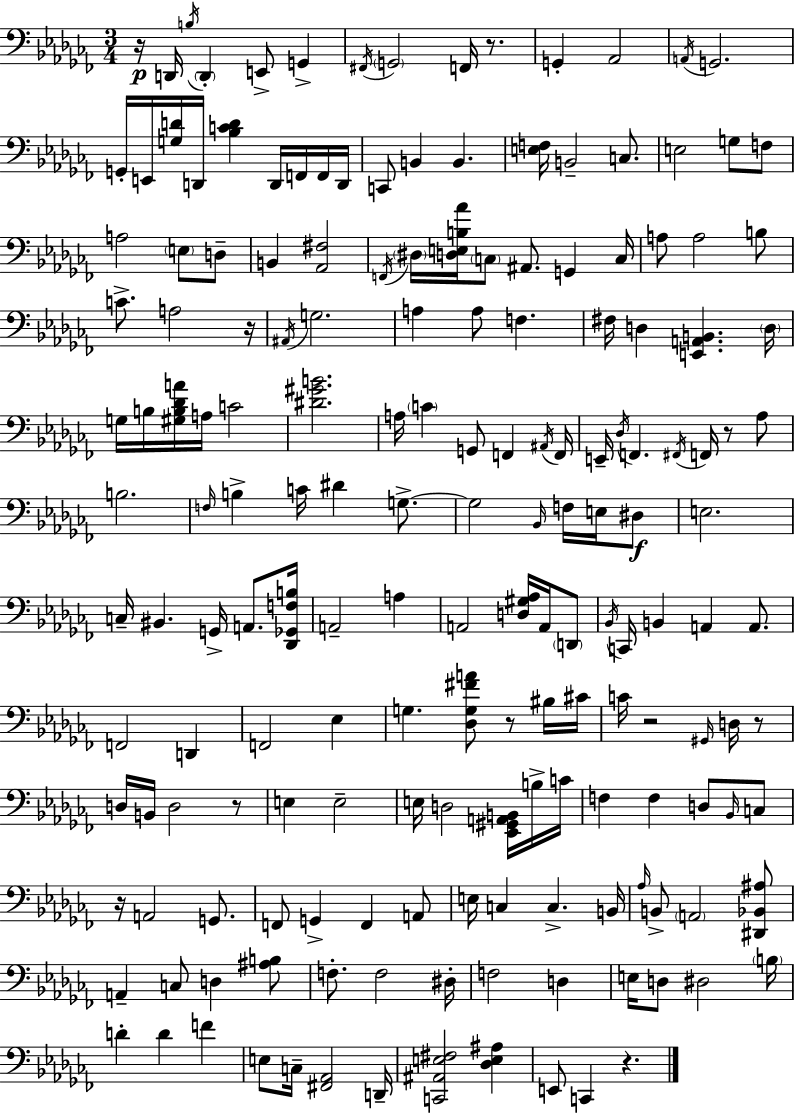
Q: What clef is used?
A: bass